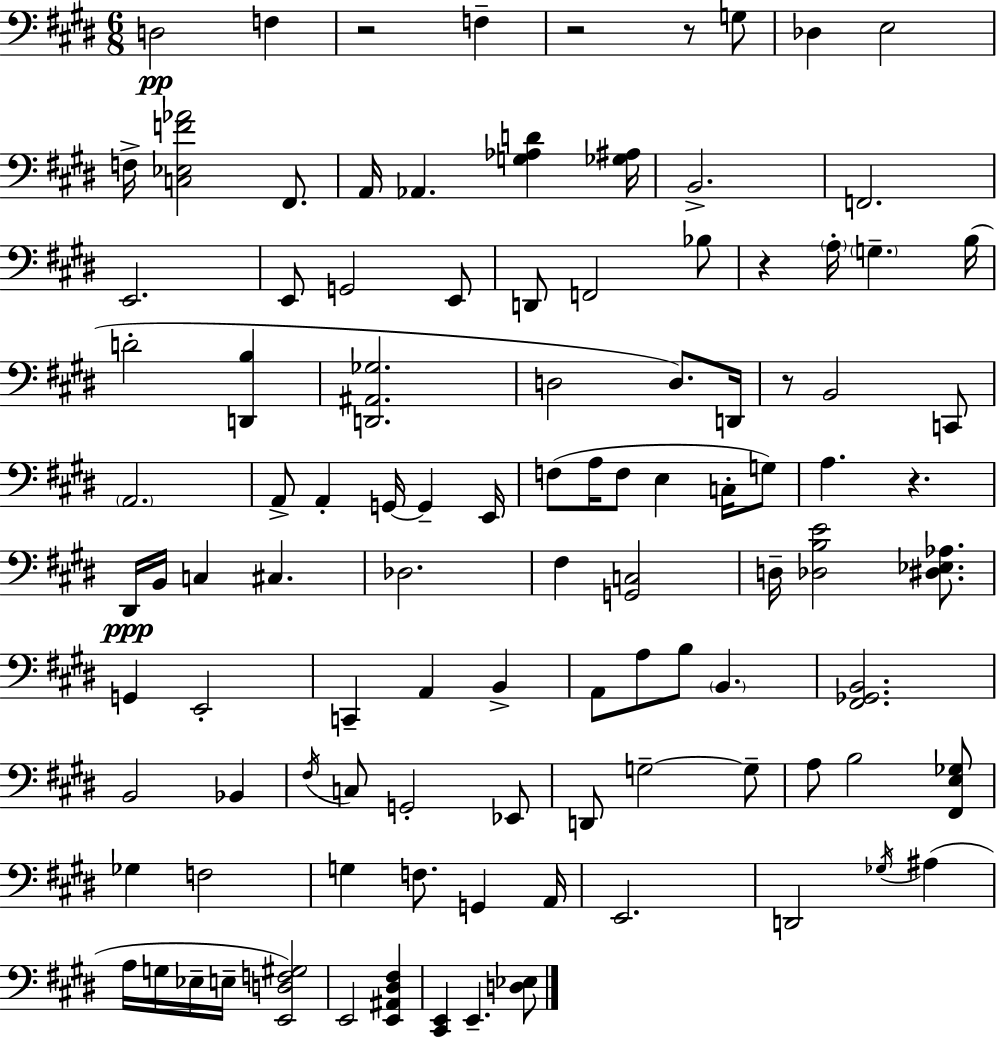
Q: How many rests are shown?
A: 6